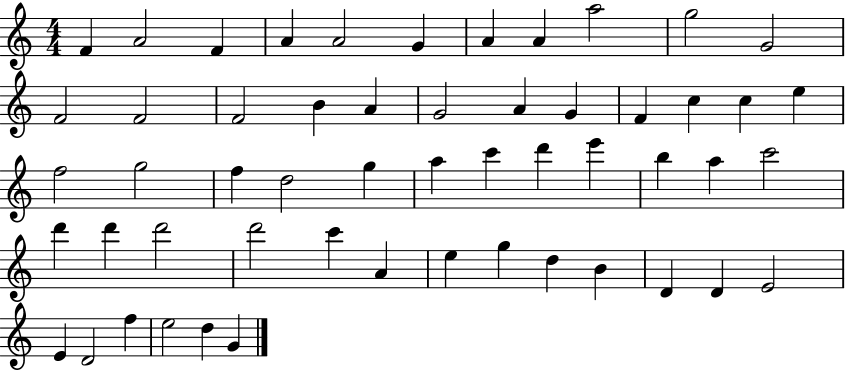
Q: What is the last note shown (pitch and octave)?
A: G4